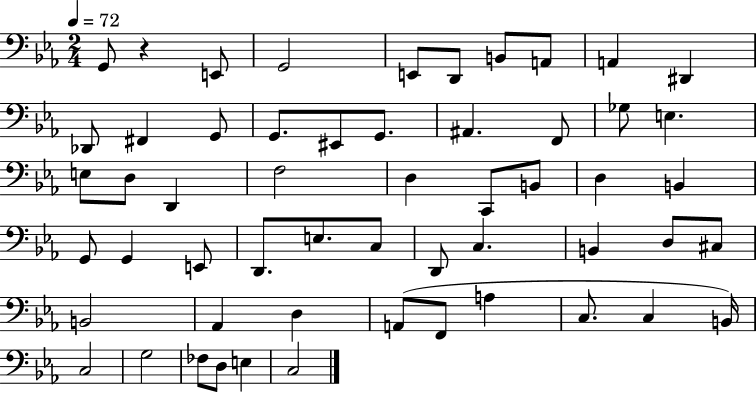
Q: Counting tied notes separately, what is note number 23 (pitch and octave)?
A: F3